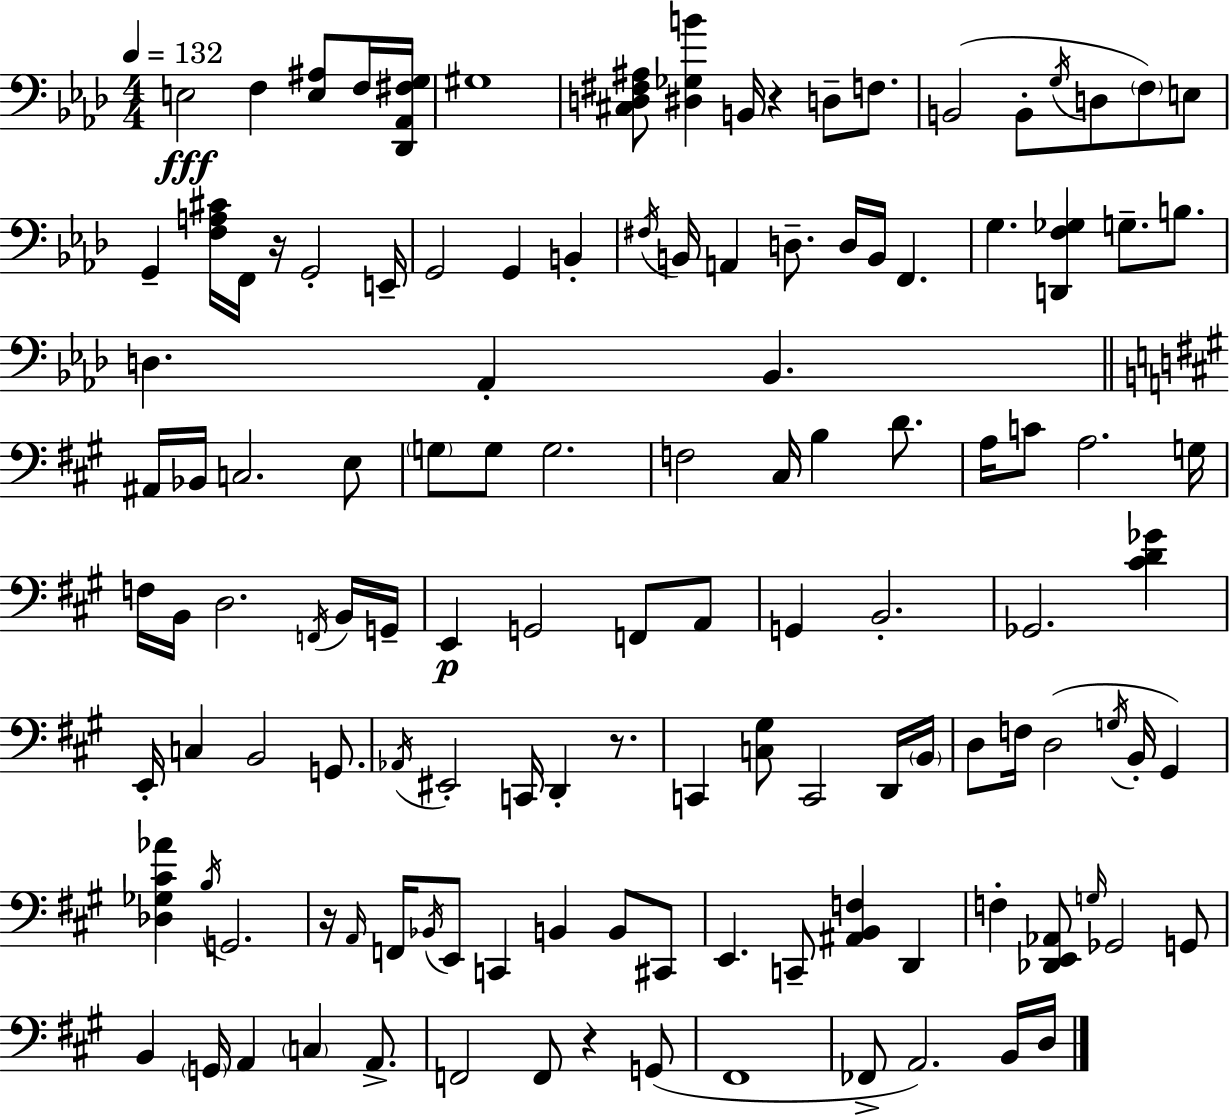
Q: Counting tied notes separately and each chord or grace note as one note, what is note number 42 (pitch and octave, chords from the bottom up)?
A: C3